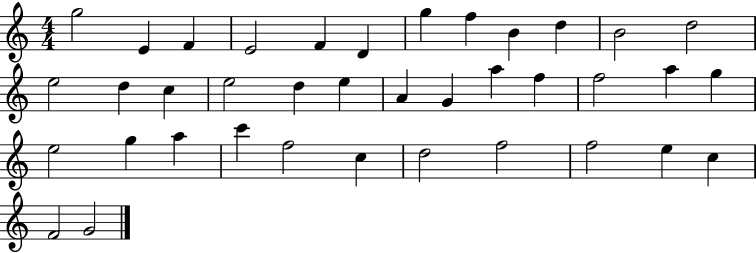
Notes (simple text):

G5/h E4/q F4/q E4/h F4/q D4/q G5/q F5/q B4/q D5/q B4/h D5/h E5/h D5/q C5/q E5/h D5/q E5/q A4/q G4/q A5/q F5/q F5/h A5/q G5/q E5/h G5/q A5/q C6/q F5/h C5/q D5/h F5/h F5/h E5/q C5/q F4/h G4/h